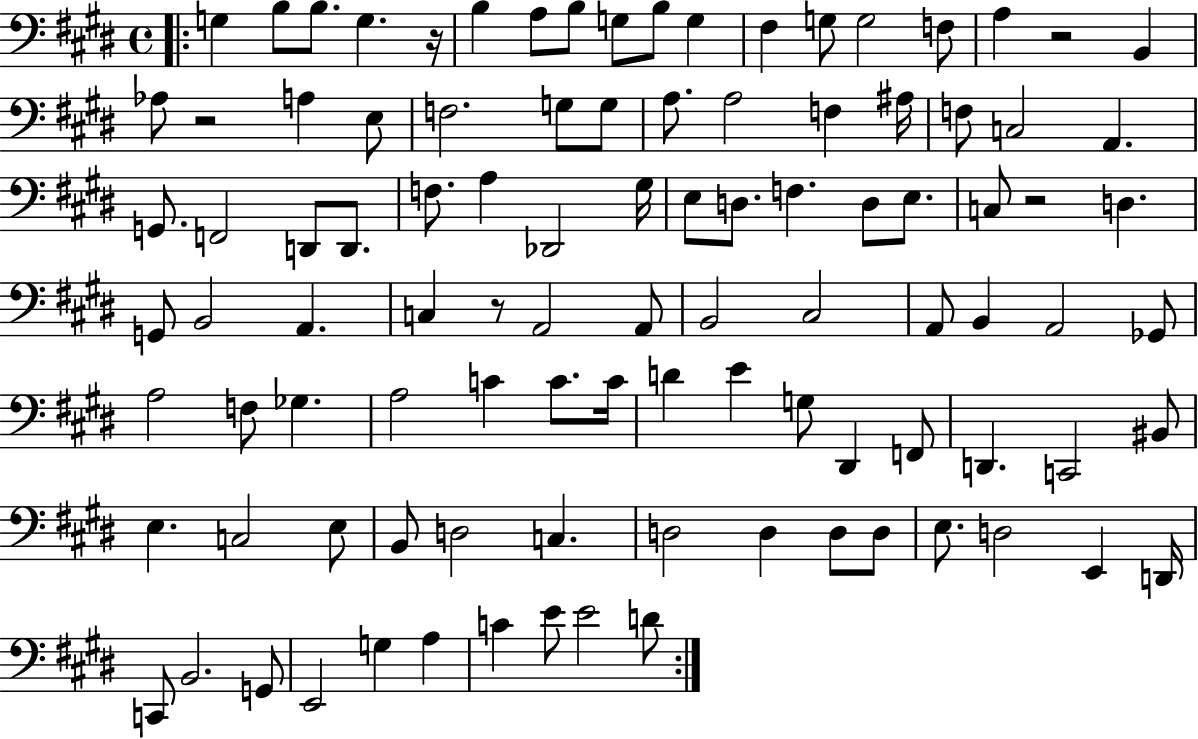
G3/q B3/e B3/e. G3/q. R/s B3/q A3/e B3/e G3/e B3/e G3/q F#3/q G3/e G3/h F3/e A3/q R/h B2/q Ab3/e R/h A3/q E3/e F3/h. G3/e G3/e A3/e. A3/h F3/q A#3/s F3/e C3/h A2/q. G2/e. F2/h D2/e D2/e. F3/e. A3/q Db2/h G#3/s E3/e D3/e. F3/q. D3/e E3/e. C3/e R/h D3/q. G2/e B2/h A2/q. C3/q R/e A2/h A2/e B2/h C#3/h A2/e B2/q A2/h Gb2/e A3/h F3/e Gb3/q. A3/h C4/q C4/e. C4/s D4/q E4/q G3/e D#2/q F2/e D2/q. C2/h B#2/e E3/q. C3/h E3/e B2/e D3/h C3/q. D3/h D3/q D3/e D3/e E3/e. D3/h E2/q D2/s C2/e B2/h. G2/e E2/h G3/q A3/q C4/q E4/e E4/h D4/e